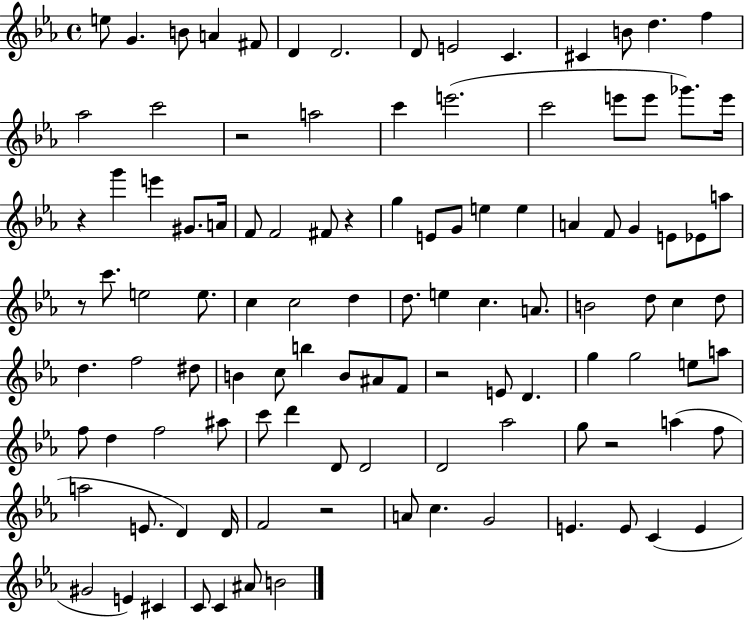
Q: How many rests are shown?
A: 7